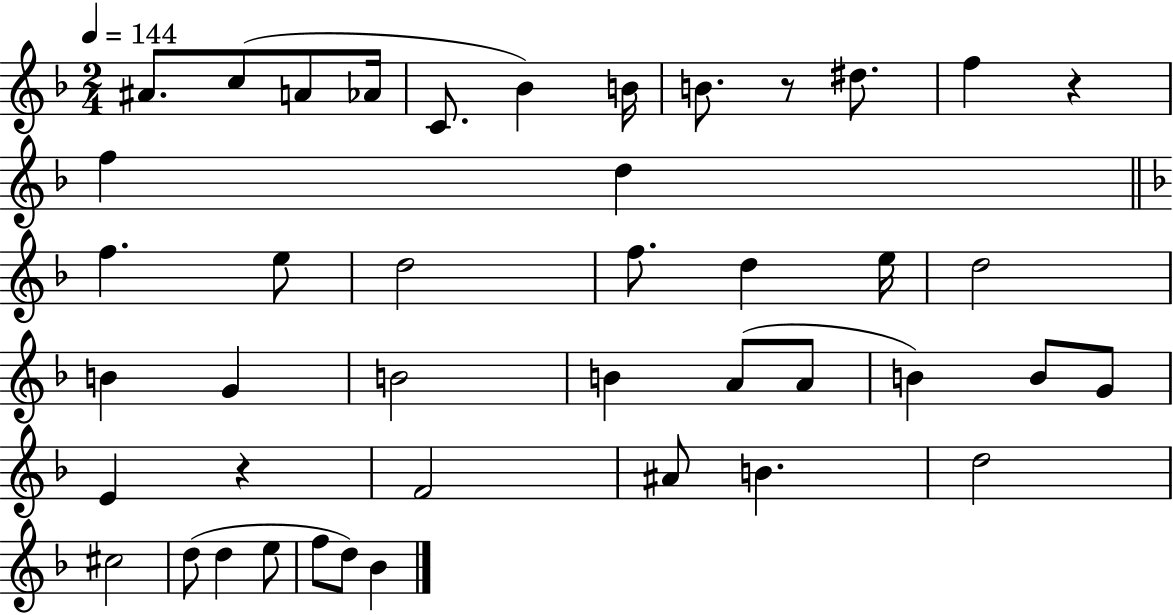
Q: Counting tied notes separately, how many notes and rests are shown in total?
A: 43